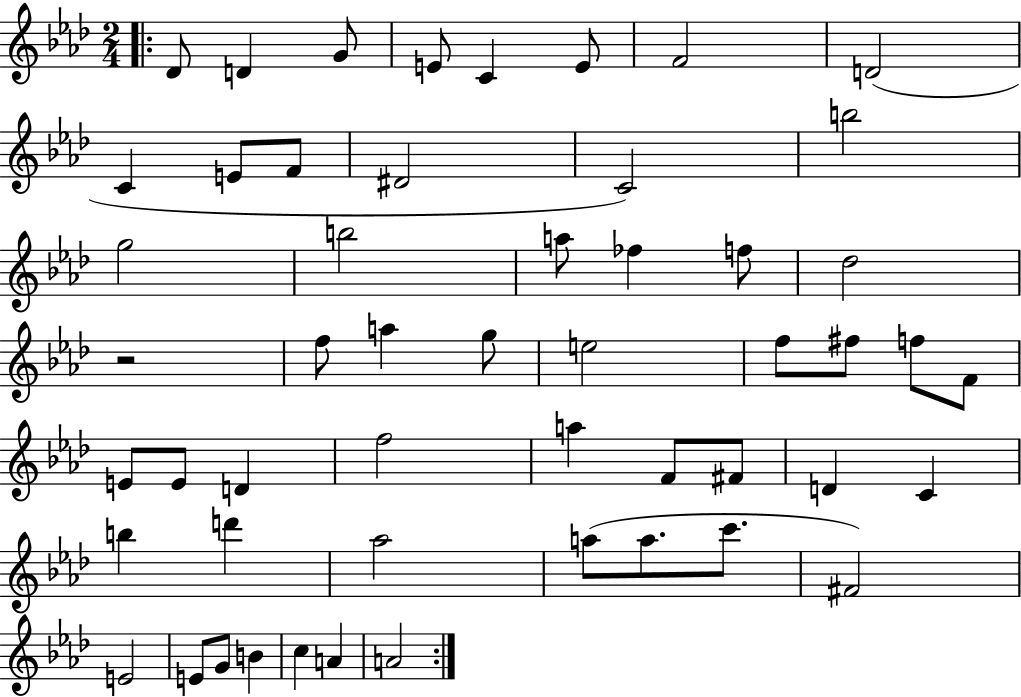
Db4/e D4/q G4/e E4/e C4/q E4/e F4/h D4/h C4/q E4/e F4/e D#4/h C4/h B5/h G5/h B5/h A5/e Fb5/q F5/e Db5/h R/h F5/e A5/q G5/e E5/h F5/e F#5/e F5/e F4/e E4/e E4/e D4/q F5/h A5/q F4/e F#4/e D4/q C4/q B5/q D6/q Ab5/h A5/e A5/e. C6/e. F#4/h E4/h E4/e G4/e B4/q C5/q A4/q A4/h